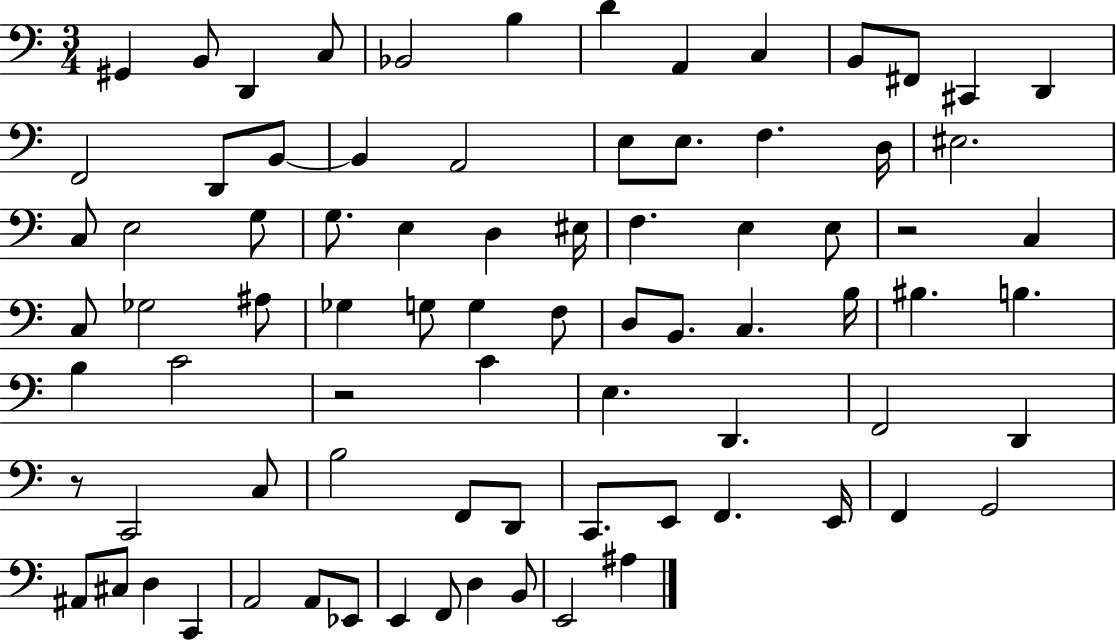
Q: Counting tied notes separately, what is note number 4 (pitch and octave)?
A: C3